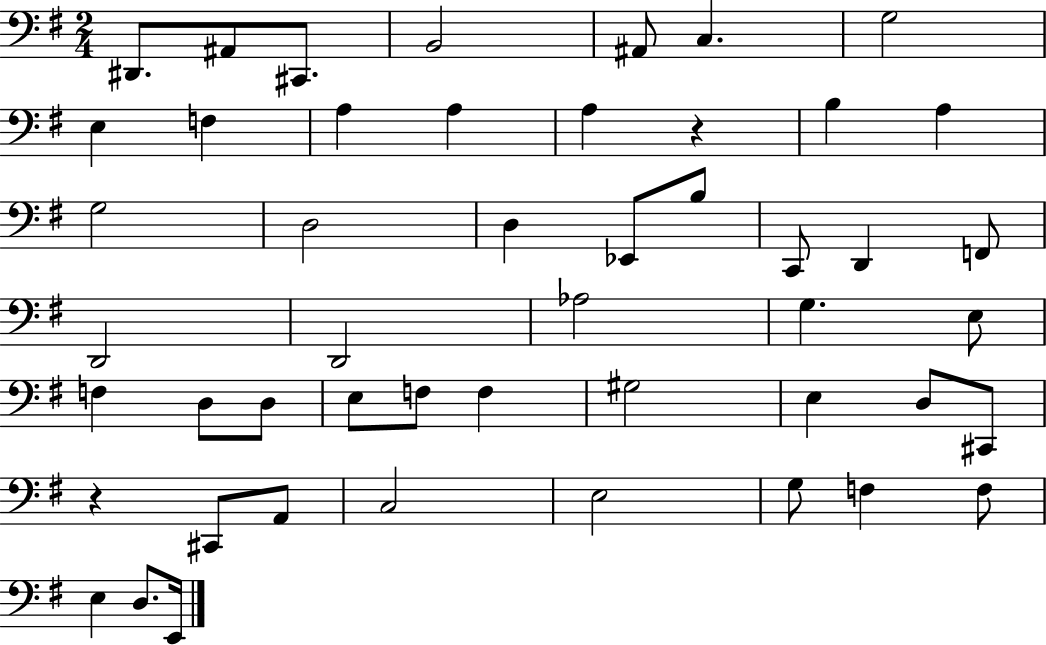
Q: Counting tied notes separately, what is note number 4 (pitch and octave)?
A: B2